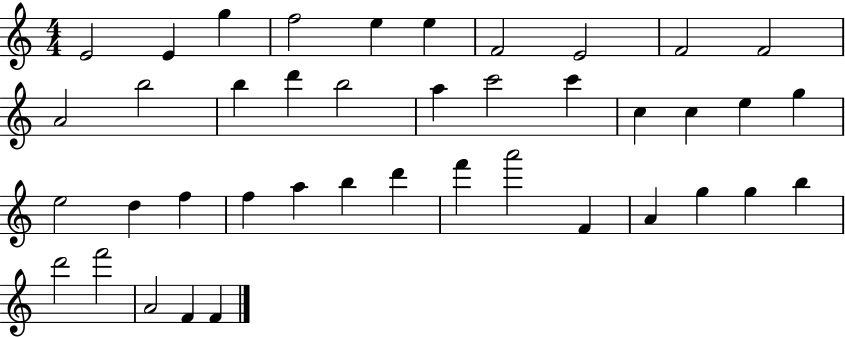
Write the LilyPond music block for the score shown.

{
  \clef treble
  \numericTimeSignature
  \time 4/4
  \key c \major
  e'2 e'4 g''4 | f''2 e''4 e''4 | f'2 e'2 | f'2 f'2 | \break a'2 b''2 | b''4 d'''4 b''2 | a''4 c'''2 c'''4 | c''4 c''4 e''4 g''4 | \break e''2 d''4 f''4 | f''4 a''4 b''4 d'''4 | f'''4 a'''2 f'4 | a'4 g''4 g''4 b''4 | \break d'''2 f'''2 | a'2 f'4 f'4 | \bar "|."
}